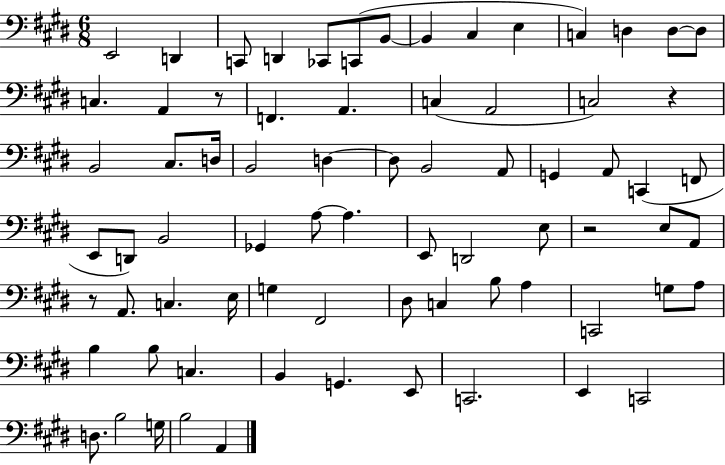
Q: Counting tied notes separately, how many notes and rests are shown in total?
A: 74